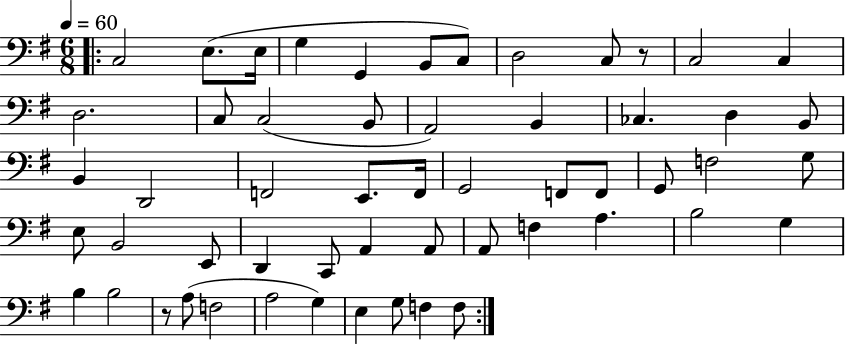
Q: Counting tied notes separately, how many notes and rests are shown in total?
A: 55